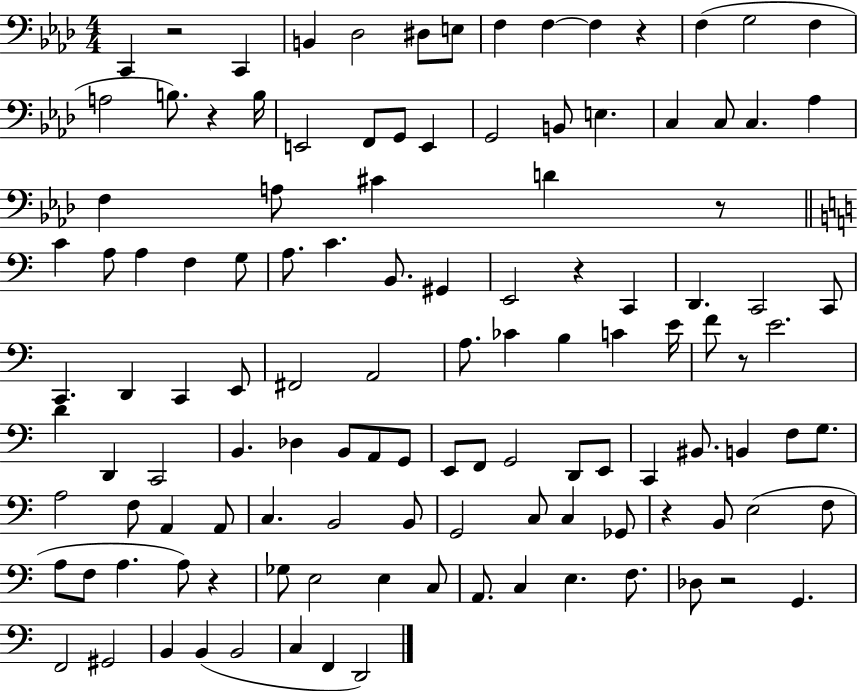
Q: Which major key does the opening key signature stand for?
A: Ab major